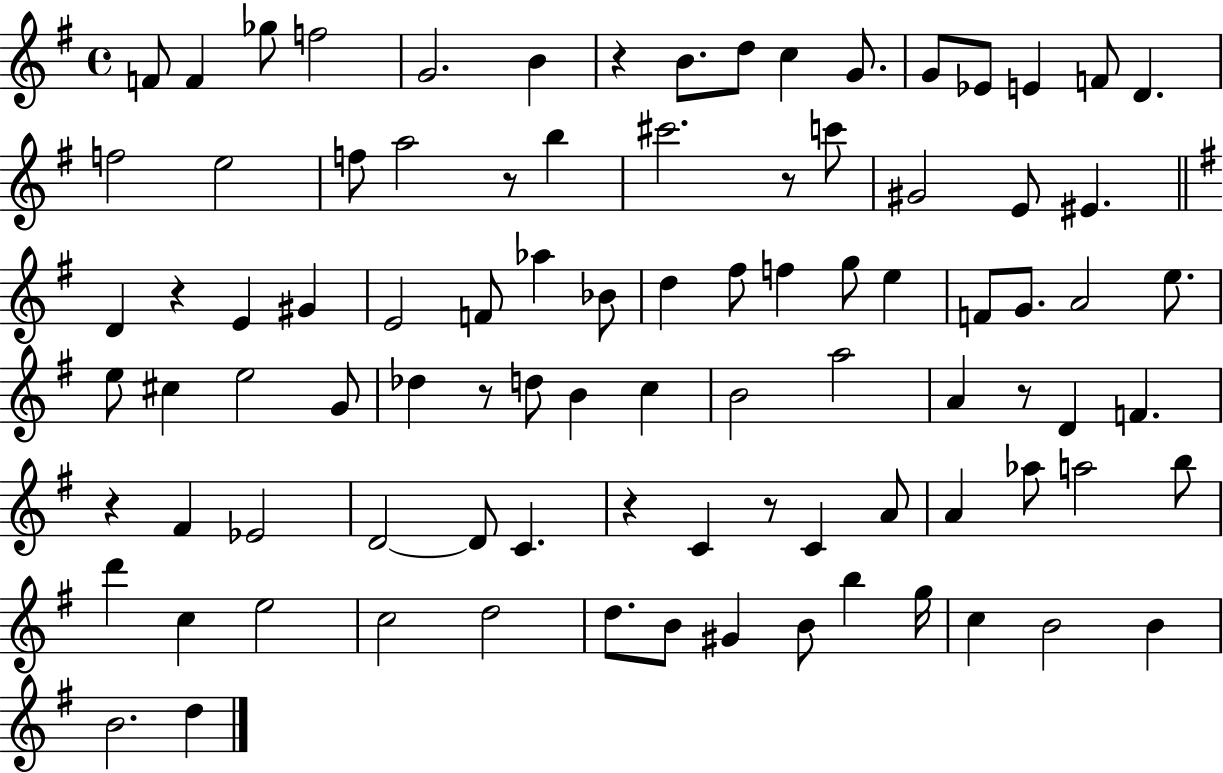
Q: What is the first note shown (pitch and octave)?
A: F4